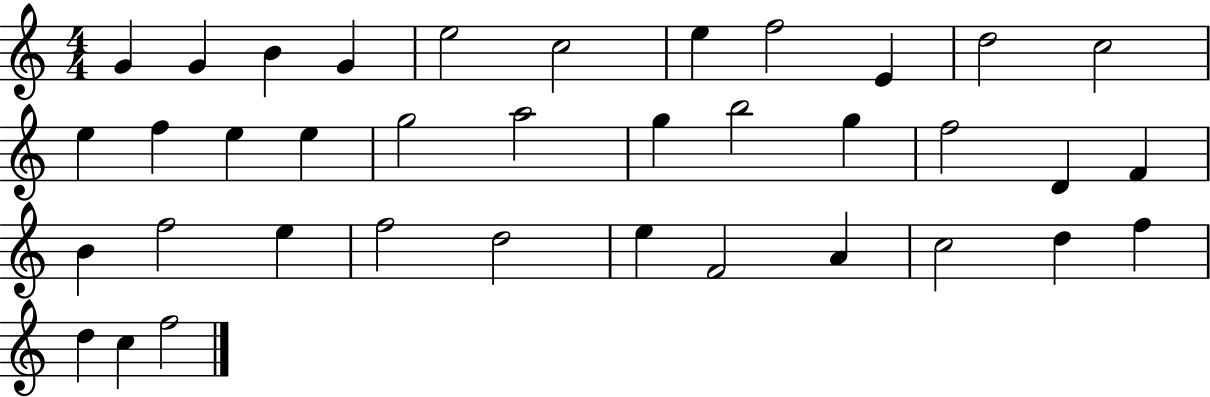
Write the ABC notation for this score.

X:1
T:
M:4/4
L:1/8
K:C
G2 G2 B2 G2 | e4 c4 | e2 f4 E2 | d4 c4 |
e2 f2 e2 e2 | g4 a4 | g2 b4 g2 | f4 D2 F2 |
B2 f4 e2 | f4 d4 | e2 F4 A2 | c4 d2 f2 |
d2 c2 f4 |]